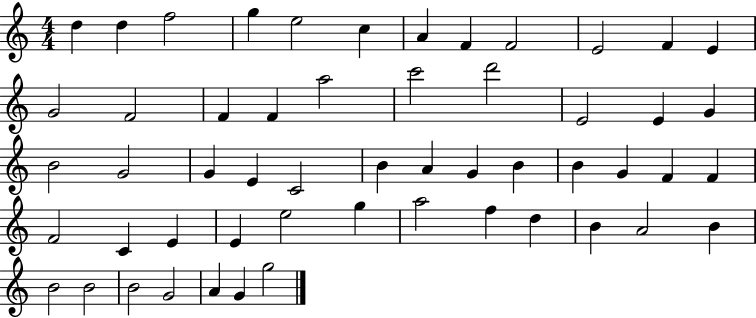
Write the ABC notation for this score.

X:1
T:
M:4/4
L:1/8
K:C
d2 d2 f4 | g2 e4 c2 | A2 F2 F4 | E4 F2 E2 |
G4 F4 | F2 F2 a4 | c'4 d'4 | E4 E2 G2 |
B4 G4 | G2 E2 C4 | B2 A2 G2 B2 | B2 G2 F2 F2 |
F4 C2 E2 | E2 e4 g2 | a4 f2 d2 | B2 A4 B2 |
B4 B4 | B4 G4 | A2 G2 g4 |]